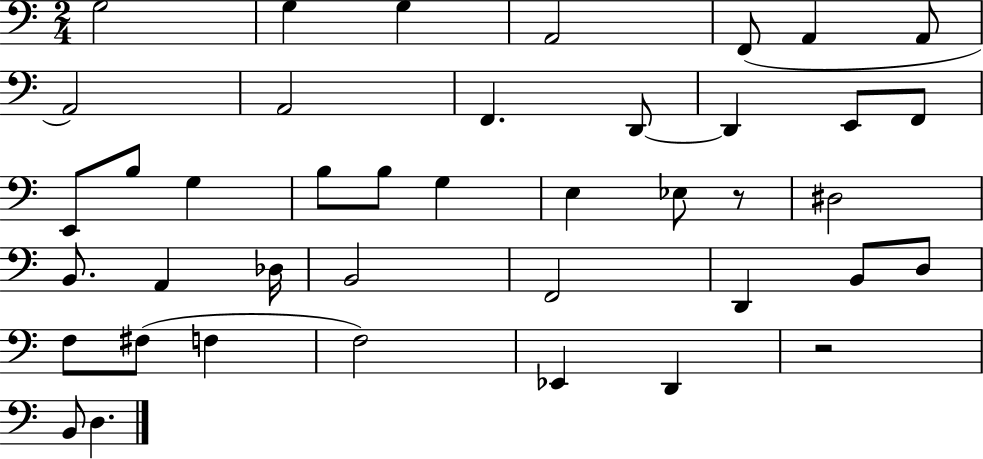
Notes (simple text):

G3/h G3/q G3/q A2/h F2/e A2/q A2/e A2/h A2/h F2/q. D2/e D2/q E2/e F2/e E2/e B3/e G3/q B3/e B3/e G3/q E3/q Eb3/e R/e D#3/h B2/e. A2/q Db3/s B2/h F2/h D2/q B2/e D3/e F3/e F#3/e F3/q F3/h Eb2/q D2/q R/h B2/e D3/q.